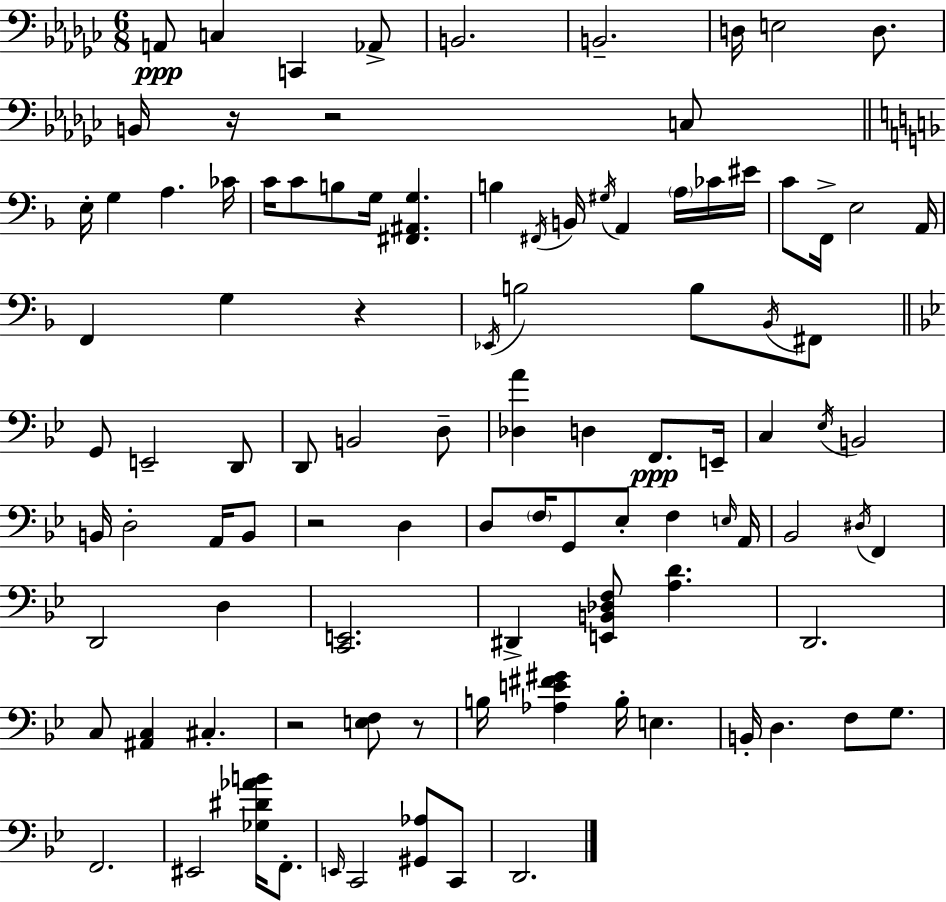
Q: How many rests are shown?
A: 6